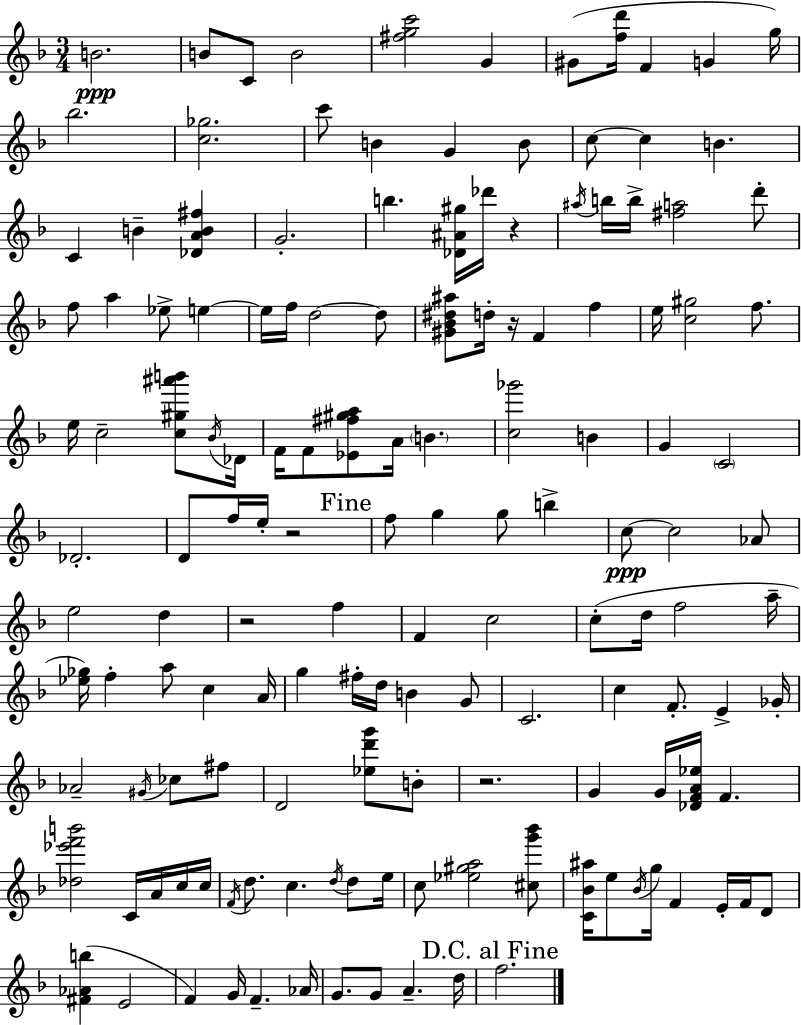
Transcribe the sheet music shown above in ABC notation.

X:1
T:
M:3/4
L:1/8
K:F
!ppp!=B6 | =B C =B4 | [^fgc']4 G2 | (^G [fd']/2 F2 =G2 =g/2) |
b6 | [c_g]6 | c' =B2 G2 =B | c- c2 =B3 |
C2 !tenuto!=B2 [_DA=B^f]2 | .G6 | =b3 [_D^A^g]/2 _d'/2 z2 | {/^a/2} =b/2 !accent!=b/2 [^f=a]4 .d' |
f a2 !accent!_e =e2- | e/2 f/2 d4- d | [^GB^d^a] .=d/2 z/2 F2 f2 | e/2 [c^g]4 f3/2 |
e/2 !tenuto!c4 [c^g^a'=b'] {/_B/2} _D/2 | F/2 F [_E^f^ga] A/2 =B3 | [c_g']4 =B2 | G2 C4 |
._D6 | D f/2 .e/2 z4 "^Fine"| f g2 g !accent!=b2 | !ppp!c- c4 _A |
e4 d2 | z4 f2 | F2 c4 | (.c d/2 f4 !tenuto!a/2 |
[_e_g]/2) .f2 a c2 A/2 | g2 .^f/2 d/2 =B2 G | C6 | c2 .F3/2 !accent!E2 ._G/2 |
!tenuto!_A4 {/^G/2} _c ^f | D4 [_ed'g'] .=B | z6 | G2 G/2 [_DFA_e]/2 F3 |
[_d_e'f'=b']4 C/2 A/2 c/2 c/2 | {/F/2} d3/2 c3 {/d/2} d e/2 | c [_e^ga]4 [^c=g'b'] | [CB^a]/2 e {/B/2} g/2 F2 .E/2 F/2 D |
([^F_A=b]2 E4 | F2) G/2 !tenuto!F3 _A/2 | G3/2 G !tenuto!A3 d/2 | f6 "^D.C. al Fine"|]